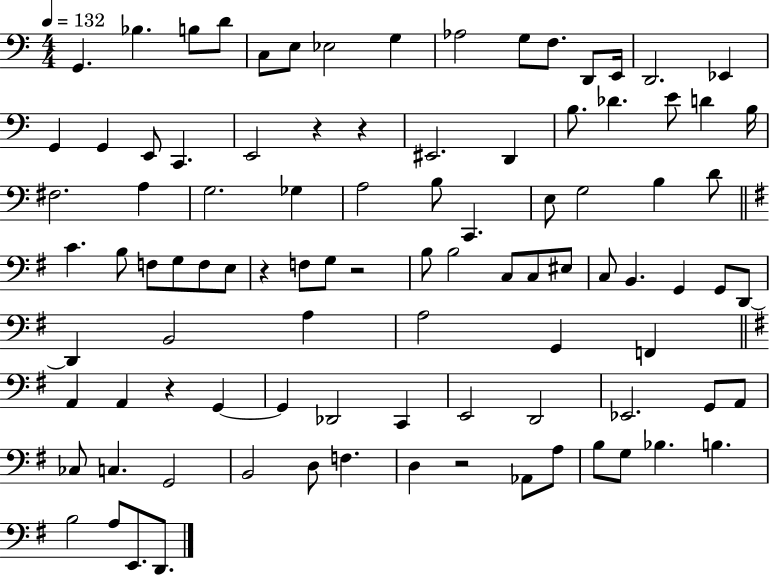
{
  \clef bass
  \numericTimeSignature
  \time 4/4
  \key c \major
  \tempo 4 = 132
  g,4. bes4. b8 d'8 | c8 e8 ees2 g4 | aes2 g8 f8. d,8 e,16 | d,2. ees,4 | \break g,4 g,4 e,8 c,4. | e,2 r4 r4 | eis,2. d,4 | b8. des'4. e'8 d'4 b16 | \break fis2. a4 | g2. ges4 | a2 b8 c,4. | e8 g2 b4 d'8 | \break \bar "||" \break \key g \major c'4. b8 f8 g8 f8 e8 | r4 f8 g8 r2 | b8 b2 c8 c8 eis8 | c8 b,4. g,4 g,8 d,8~ | \break d,4 b,2 a4 | a2 g,4 f,4 | \bar "||" \break \key e \minor a,4 a,4 r4 g,4~ | g,4 des,2 c,4 | e,2 d,2 | ees,2. g,8 a,8 | \break ces8 c4. g,2 | b,2 d8 f4. | d4 r2 aes,8 a8 | b8 g8 bes4. b4. | \break b2 a8 e,8. d,8. | \bar "|."
}